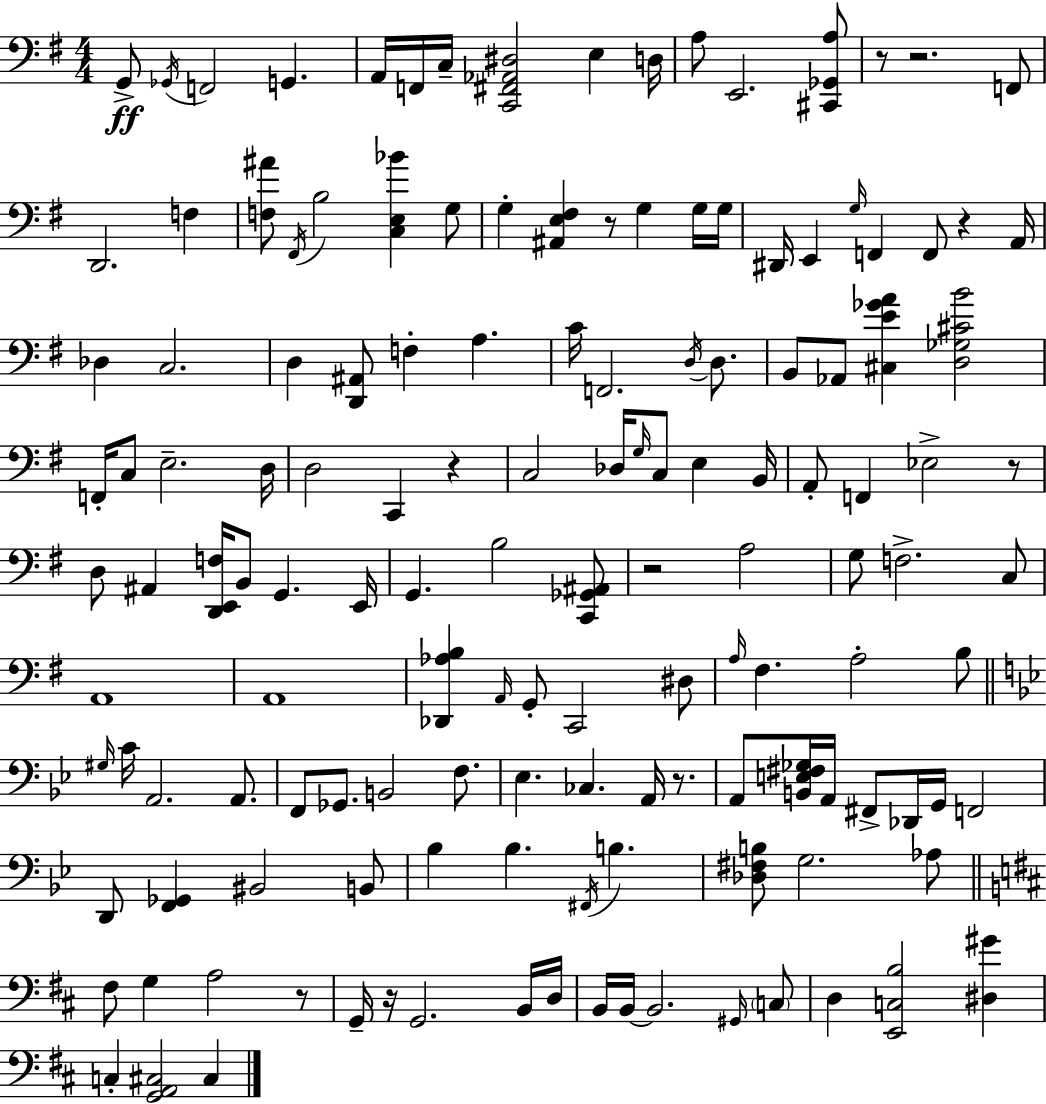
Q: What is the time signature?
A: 4/4